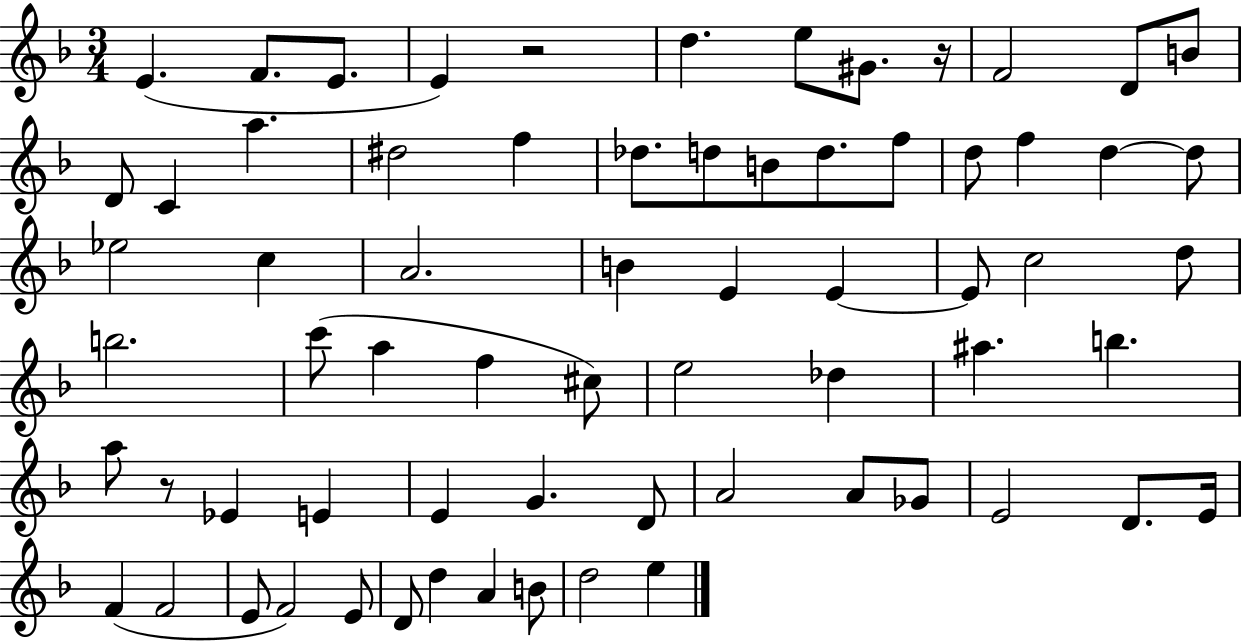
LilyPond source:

{
  \clef treble
  \numericTimeSignature
  \time 3/4
  \key f \major
  e'4.( f'8. e'8. | e'4) r2 | d''4. e''8 gis'8. r16 | f'2 d'8 b'8 | \break d'8 c'4 a''4. | dis''2 f''4 | des''8. d''8 b'8 d''8. f''8 | d''8 f''4 d''4~ d''8 | \break ees''2 c''4 | a'2. | b'4 e'4 e'4~ | e'8 c''2 d''8 | \break b''2. | c'''8( a''4 f''4 cis''8) | e''2 des''4 | ais''4. b''4. | \break a''8 r8 ees'4 e'4 | e'4 g'4. d'8 | a'2 a'8 ges'8 | e'2 d'8. e'16 | \break f'4( f'2 | e'8 f'2) e'8 | d'8 d''4 a'4 b'8 | d''2 e''4 | \break \bar "|."
}